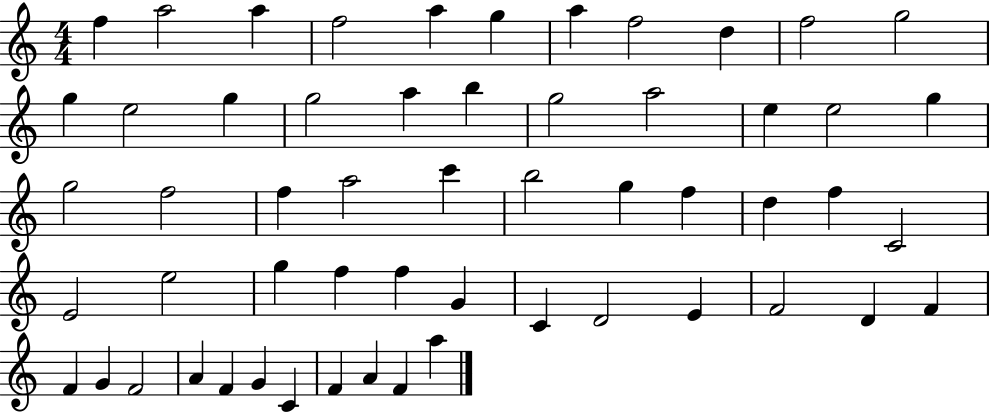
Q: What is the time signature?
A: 4/4